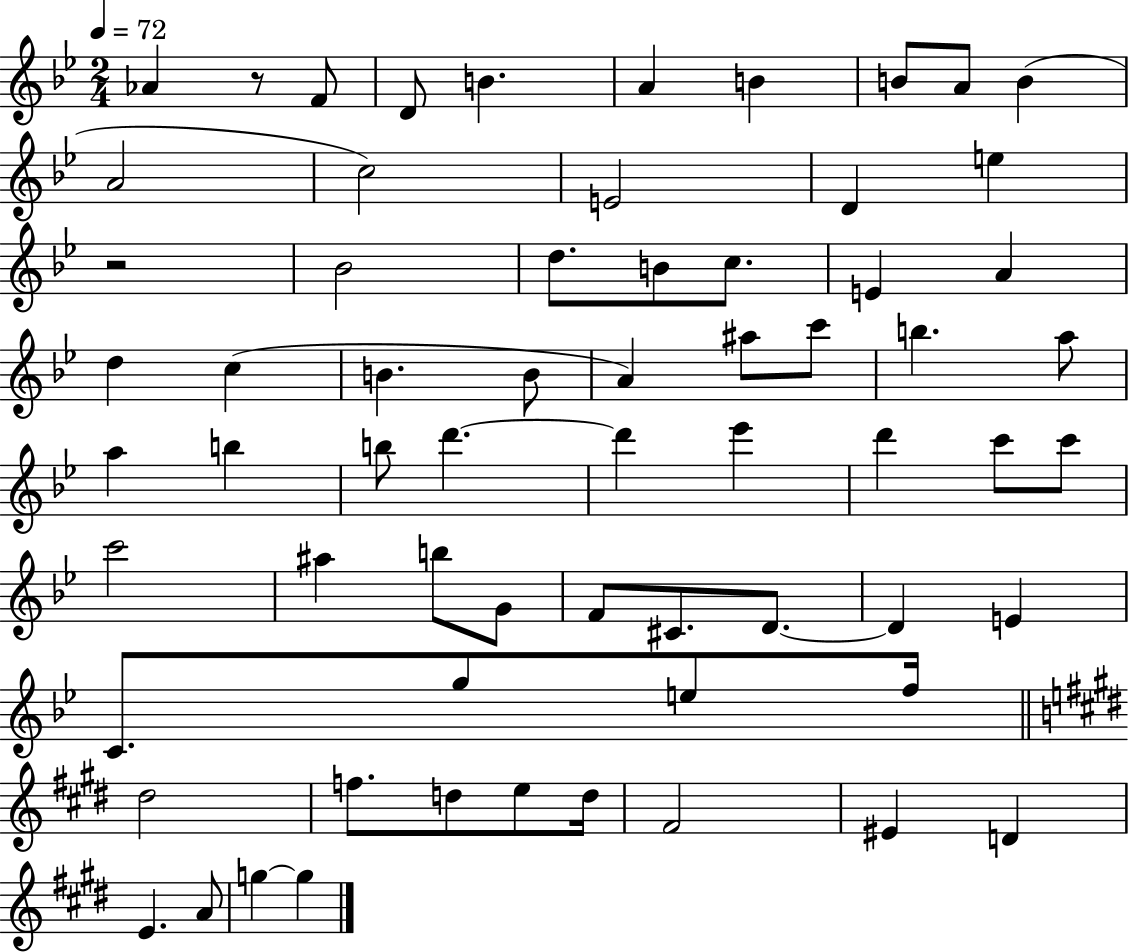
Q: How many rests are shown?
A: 2